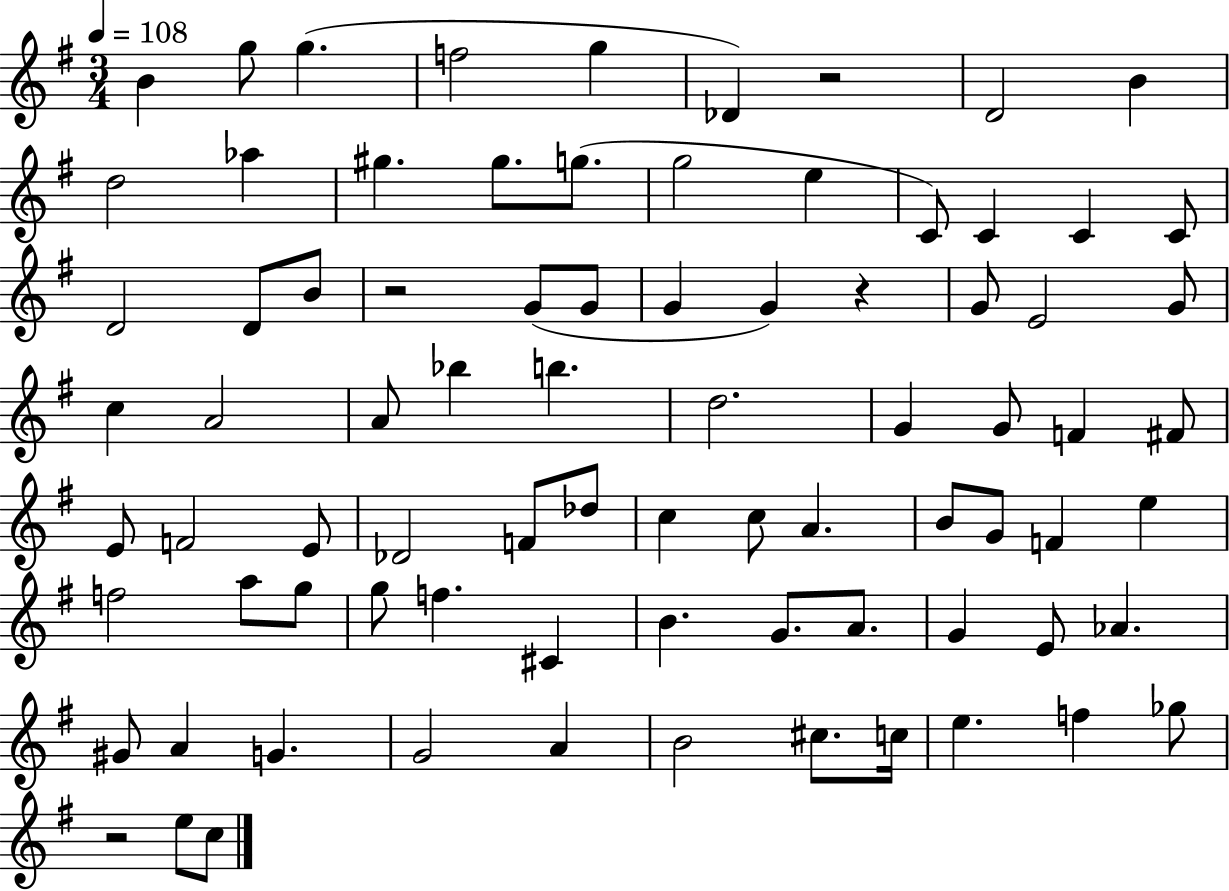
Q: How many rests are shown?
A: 4